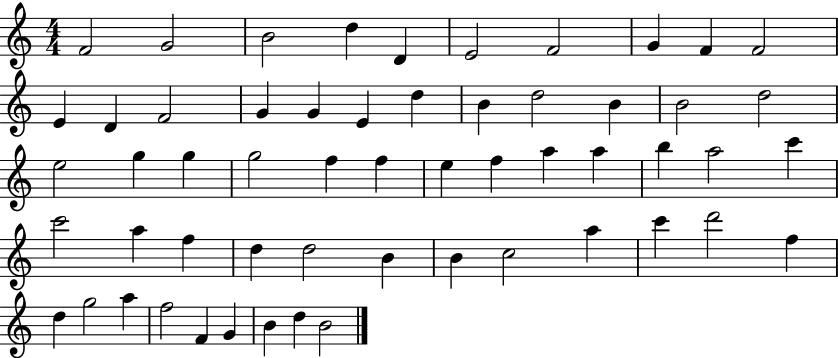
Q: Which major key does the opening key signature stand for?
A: C major